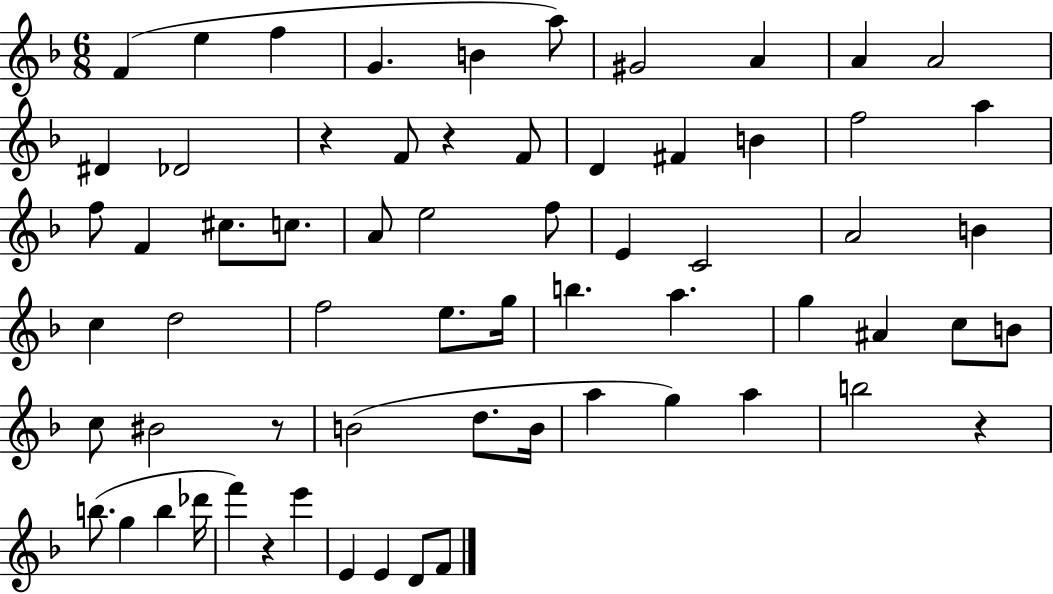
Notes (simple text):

F4/q E5/q F5/q G4/q. B4/q A5/e G#4/h A4/q A4/q A4/h D#4/q Db4/h R/q F4/e R/q F4/e D4/q F#4/q B4/q F5/h A5/q F5/e F4/q C#5/e. C5/e. A4/e E5/h F5/e E4/q C4/h A4/h B4/q C5/q D5/h F5/h E5/e. G5/s B5/q. A5/q. G5/q A#4/q C5/e B4/e C5/e B#4/h R/e B4/h D5/e. B4/s A5/q G5/q A5/q B5/h R/q B5/e. G5/q B5/q Db6/s F6/q R/q E6/q E4/q E4/q D4/e F4/e